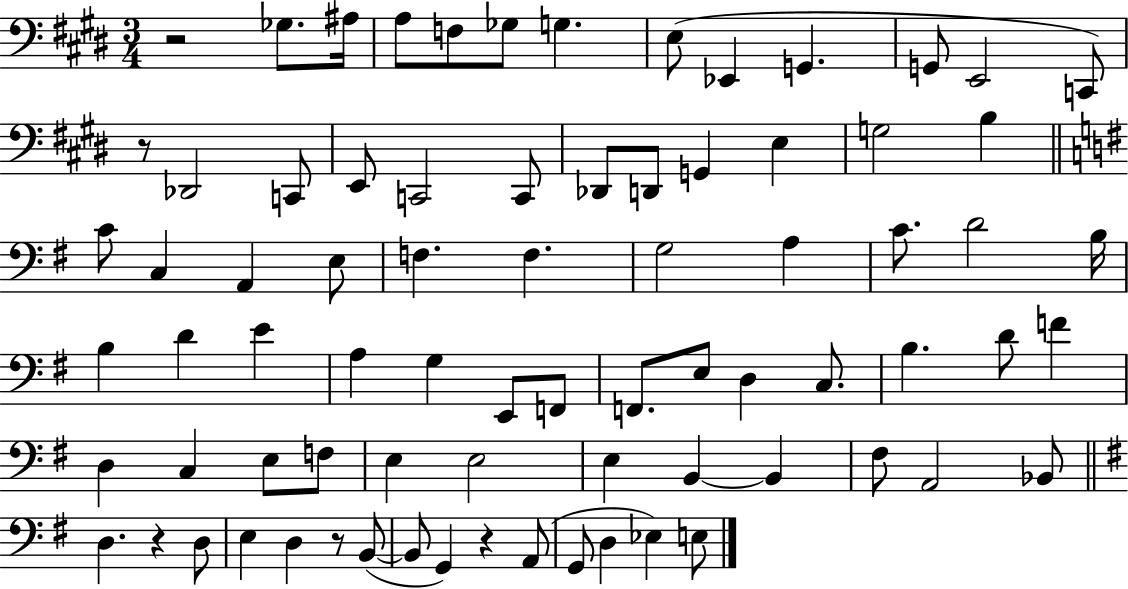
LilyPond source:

{
  \clef bass
  \numericTimeSignature
  \time 3/4
  \key e \major
  r2 ges8. ais16 | a8 f8 ges8 g4. | e8( ees,4 g,4. | g,8 e,2 c,8) | \break r8 des,2 c,8 | e,8 c,2 c,8 | des,8 d,8 g,4 e4 | g2 b4 | \break \bar "||" \break \key g \major c'8 c4 a,4 e8 | f4. f4. | g2 a4 | c'8. d'2 b16 | \break b4 d'4 e'4 | a4 g4 e,8 f,8 | f,8. e8 d4 c8. | b4. d'8 f'4 | \break d4 c4 e8 f8 | e4 e2 | e4 b,4~ b,4 | fis8 a,2 bes,8 | \break \bar "||" \break \key g \major d4. r4 d8 | e4 d4 r8 b,8~( | b,8 g,4) r4 a,8( | g,8 d4 ees4) e8 | \break \bar "|."
}